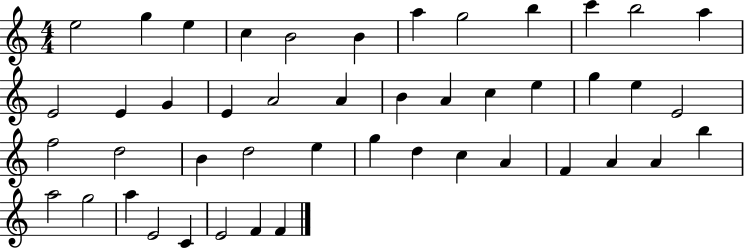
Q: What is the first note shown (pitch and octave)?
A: E5